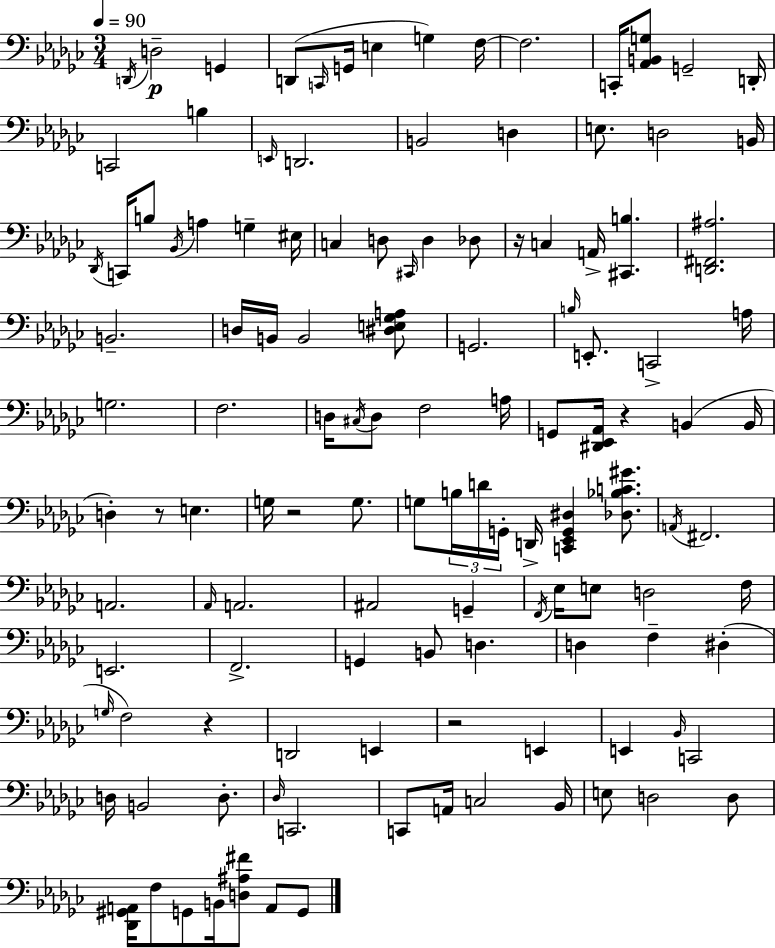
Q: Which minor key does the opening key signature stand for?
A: Eb minor